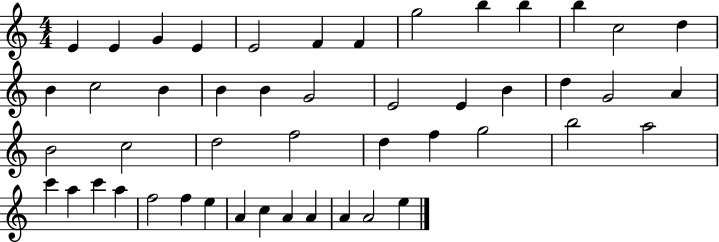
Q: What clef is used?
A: treble